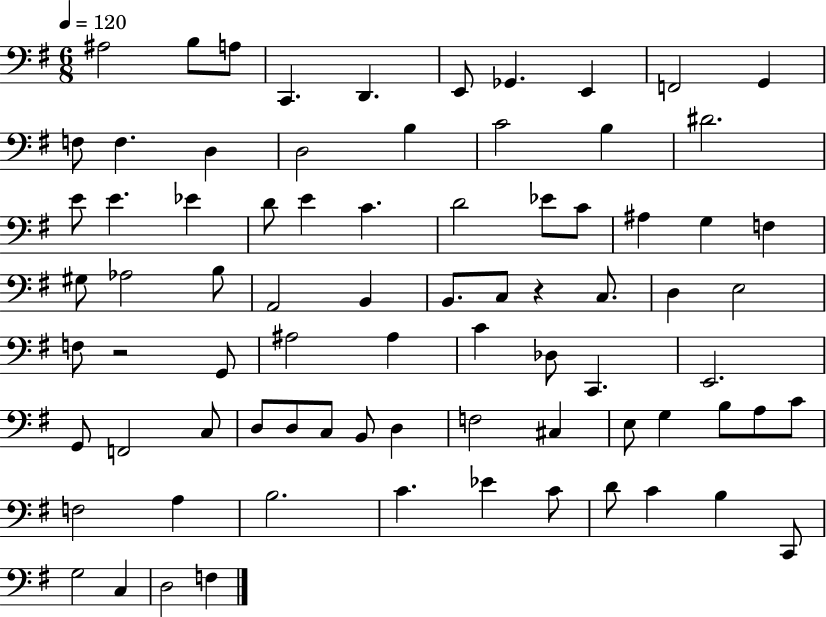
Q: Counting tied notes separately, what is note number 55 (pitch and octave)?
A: B2